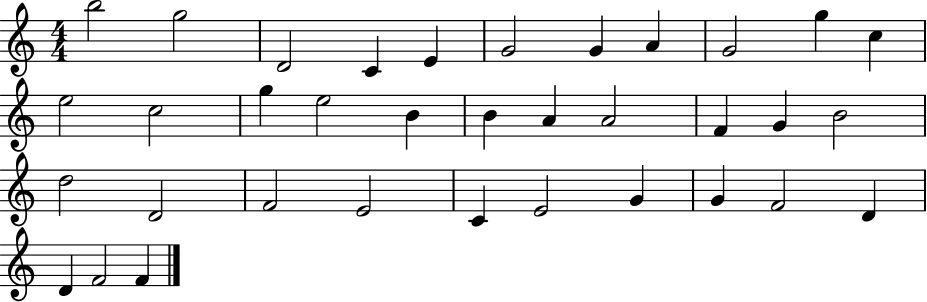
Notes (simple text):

B5/h G5/h D4/h C4/q E4/q G4/h G4/q A4/q G4/h G5/q C5/q E5/h C5/h G5/q E5/h B4/q B4/q A4/q A4/h F4/q G4/q B4/h D5/h D4/h F4/h E4/h C4/q E4/h G4/q G4/q F4/h D4/q D4/q F4/h F4/q